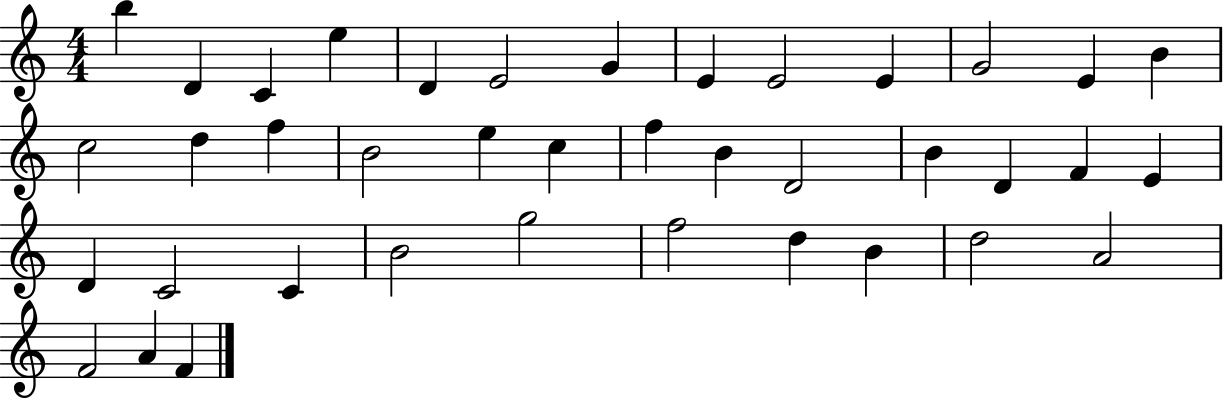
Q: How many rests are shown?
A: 0